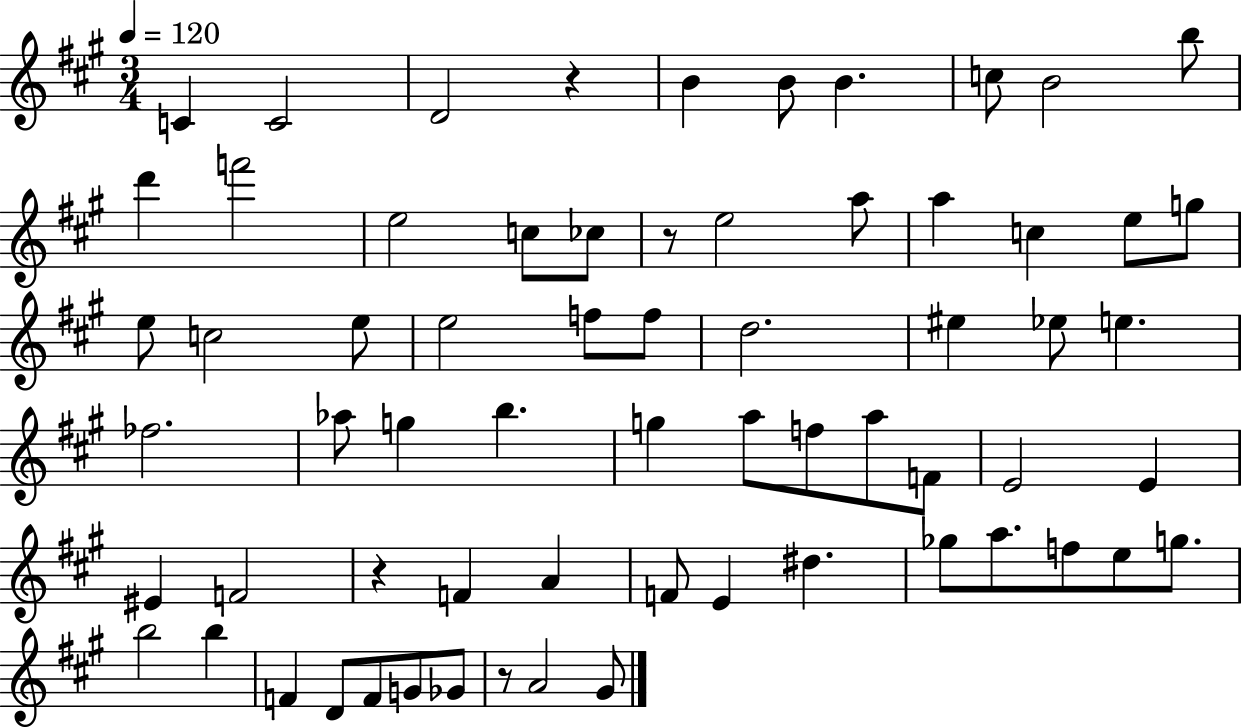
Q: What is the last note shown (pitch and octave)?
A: G#4